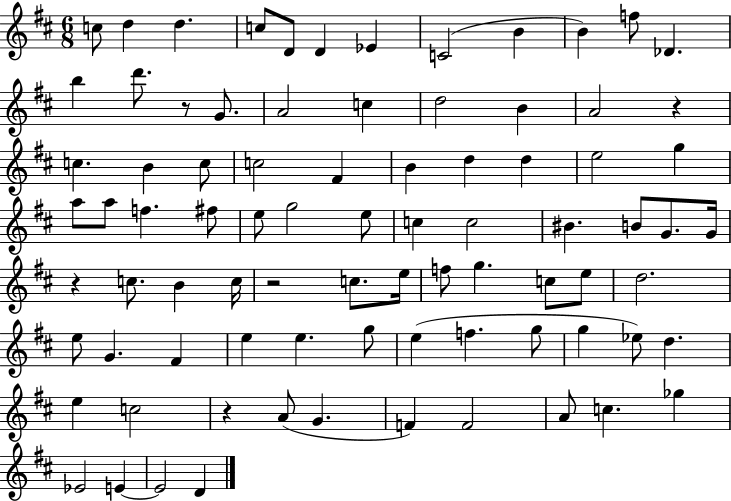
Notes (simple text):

C5/e D5/q D5/q. C5/e D4/e D4/q Eb4/q C4/h B4/q B4/q F5/e Db4/q. B5/q D6/e. R/e G4/e. A4/h C5/q D5/h B4/q A4/h R/q C5/q. B4/q C5/e C5/h F#4/q B4/q D5/q D5/q E5/h G5/q A5/e A5/e F5/q. F#5/e E5/e G5/h E5/e C5/q C5/h B#4/q. B4/e G4/e. G4/s R/q C5/e. B4/q C5/s R/h C5/e. E5/s F5/e G5/q. C5/e E5/e D5/h. E5/e G4/q. F#4/q E5/q E5/q. G5/e E5/q F5/q. G5/e G5/q Eb5/e D5/q. E5/q C5/h R/q A4/e G4/q. F4/q F4/h A4/e C5/q. Gb5/q Eb4/h E4/q E4/h D4/q